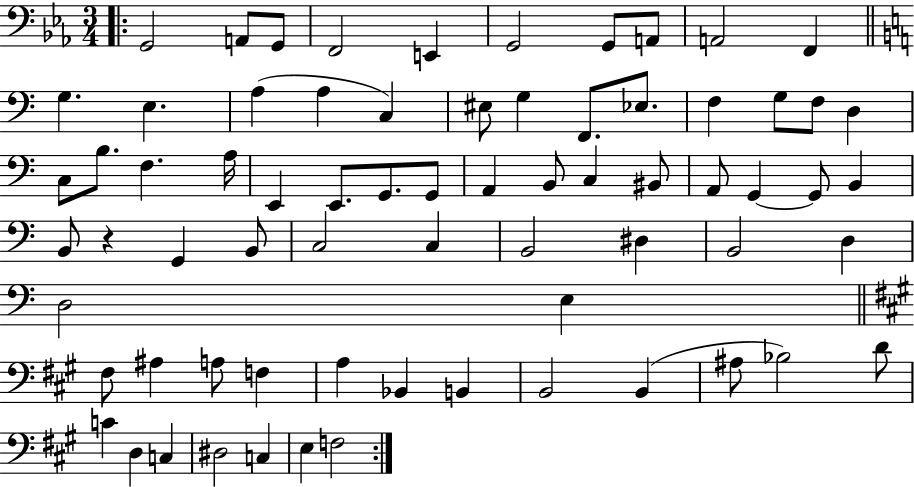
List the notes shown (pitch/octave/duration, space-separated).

G2/h A2/e G2/e F2/h E2/q G2/h G2/e A2/e A2/h F2/q G3/q. E3/q. A3/q A3/q C3/q E#3/e G3/q F2/e. Eb3/e. F3/q G3/e F3/e D3/q C3/e B3/e. F3/q. A3/s E2/q E2/e. G2/e. G2/e A2/q B2/e C3/q B#2/e A2/e G2/q G2/e B2/q B2/e R/q G2/q B2/e C3/h C3/q B2/h D#3/q B2/h D3/q D3/h E3/q F#3/e A#3/q A3/e F3/q A3/q Bb2/q B2/q B2/h B2/q A#3/e Bb3/h D4/e C4/q D3/q C3/q D#3/h C3/q E3/q F3/h